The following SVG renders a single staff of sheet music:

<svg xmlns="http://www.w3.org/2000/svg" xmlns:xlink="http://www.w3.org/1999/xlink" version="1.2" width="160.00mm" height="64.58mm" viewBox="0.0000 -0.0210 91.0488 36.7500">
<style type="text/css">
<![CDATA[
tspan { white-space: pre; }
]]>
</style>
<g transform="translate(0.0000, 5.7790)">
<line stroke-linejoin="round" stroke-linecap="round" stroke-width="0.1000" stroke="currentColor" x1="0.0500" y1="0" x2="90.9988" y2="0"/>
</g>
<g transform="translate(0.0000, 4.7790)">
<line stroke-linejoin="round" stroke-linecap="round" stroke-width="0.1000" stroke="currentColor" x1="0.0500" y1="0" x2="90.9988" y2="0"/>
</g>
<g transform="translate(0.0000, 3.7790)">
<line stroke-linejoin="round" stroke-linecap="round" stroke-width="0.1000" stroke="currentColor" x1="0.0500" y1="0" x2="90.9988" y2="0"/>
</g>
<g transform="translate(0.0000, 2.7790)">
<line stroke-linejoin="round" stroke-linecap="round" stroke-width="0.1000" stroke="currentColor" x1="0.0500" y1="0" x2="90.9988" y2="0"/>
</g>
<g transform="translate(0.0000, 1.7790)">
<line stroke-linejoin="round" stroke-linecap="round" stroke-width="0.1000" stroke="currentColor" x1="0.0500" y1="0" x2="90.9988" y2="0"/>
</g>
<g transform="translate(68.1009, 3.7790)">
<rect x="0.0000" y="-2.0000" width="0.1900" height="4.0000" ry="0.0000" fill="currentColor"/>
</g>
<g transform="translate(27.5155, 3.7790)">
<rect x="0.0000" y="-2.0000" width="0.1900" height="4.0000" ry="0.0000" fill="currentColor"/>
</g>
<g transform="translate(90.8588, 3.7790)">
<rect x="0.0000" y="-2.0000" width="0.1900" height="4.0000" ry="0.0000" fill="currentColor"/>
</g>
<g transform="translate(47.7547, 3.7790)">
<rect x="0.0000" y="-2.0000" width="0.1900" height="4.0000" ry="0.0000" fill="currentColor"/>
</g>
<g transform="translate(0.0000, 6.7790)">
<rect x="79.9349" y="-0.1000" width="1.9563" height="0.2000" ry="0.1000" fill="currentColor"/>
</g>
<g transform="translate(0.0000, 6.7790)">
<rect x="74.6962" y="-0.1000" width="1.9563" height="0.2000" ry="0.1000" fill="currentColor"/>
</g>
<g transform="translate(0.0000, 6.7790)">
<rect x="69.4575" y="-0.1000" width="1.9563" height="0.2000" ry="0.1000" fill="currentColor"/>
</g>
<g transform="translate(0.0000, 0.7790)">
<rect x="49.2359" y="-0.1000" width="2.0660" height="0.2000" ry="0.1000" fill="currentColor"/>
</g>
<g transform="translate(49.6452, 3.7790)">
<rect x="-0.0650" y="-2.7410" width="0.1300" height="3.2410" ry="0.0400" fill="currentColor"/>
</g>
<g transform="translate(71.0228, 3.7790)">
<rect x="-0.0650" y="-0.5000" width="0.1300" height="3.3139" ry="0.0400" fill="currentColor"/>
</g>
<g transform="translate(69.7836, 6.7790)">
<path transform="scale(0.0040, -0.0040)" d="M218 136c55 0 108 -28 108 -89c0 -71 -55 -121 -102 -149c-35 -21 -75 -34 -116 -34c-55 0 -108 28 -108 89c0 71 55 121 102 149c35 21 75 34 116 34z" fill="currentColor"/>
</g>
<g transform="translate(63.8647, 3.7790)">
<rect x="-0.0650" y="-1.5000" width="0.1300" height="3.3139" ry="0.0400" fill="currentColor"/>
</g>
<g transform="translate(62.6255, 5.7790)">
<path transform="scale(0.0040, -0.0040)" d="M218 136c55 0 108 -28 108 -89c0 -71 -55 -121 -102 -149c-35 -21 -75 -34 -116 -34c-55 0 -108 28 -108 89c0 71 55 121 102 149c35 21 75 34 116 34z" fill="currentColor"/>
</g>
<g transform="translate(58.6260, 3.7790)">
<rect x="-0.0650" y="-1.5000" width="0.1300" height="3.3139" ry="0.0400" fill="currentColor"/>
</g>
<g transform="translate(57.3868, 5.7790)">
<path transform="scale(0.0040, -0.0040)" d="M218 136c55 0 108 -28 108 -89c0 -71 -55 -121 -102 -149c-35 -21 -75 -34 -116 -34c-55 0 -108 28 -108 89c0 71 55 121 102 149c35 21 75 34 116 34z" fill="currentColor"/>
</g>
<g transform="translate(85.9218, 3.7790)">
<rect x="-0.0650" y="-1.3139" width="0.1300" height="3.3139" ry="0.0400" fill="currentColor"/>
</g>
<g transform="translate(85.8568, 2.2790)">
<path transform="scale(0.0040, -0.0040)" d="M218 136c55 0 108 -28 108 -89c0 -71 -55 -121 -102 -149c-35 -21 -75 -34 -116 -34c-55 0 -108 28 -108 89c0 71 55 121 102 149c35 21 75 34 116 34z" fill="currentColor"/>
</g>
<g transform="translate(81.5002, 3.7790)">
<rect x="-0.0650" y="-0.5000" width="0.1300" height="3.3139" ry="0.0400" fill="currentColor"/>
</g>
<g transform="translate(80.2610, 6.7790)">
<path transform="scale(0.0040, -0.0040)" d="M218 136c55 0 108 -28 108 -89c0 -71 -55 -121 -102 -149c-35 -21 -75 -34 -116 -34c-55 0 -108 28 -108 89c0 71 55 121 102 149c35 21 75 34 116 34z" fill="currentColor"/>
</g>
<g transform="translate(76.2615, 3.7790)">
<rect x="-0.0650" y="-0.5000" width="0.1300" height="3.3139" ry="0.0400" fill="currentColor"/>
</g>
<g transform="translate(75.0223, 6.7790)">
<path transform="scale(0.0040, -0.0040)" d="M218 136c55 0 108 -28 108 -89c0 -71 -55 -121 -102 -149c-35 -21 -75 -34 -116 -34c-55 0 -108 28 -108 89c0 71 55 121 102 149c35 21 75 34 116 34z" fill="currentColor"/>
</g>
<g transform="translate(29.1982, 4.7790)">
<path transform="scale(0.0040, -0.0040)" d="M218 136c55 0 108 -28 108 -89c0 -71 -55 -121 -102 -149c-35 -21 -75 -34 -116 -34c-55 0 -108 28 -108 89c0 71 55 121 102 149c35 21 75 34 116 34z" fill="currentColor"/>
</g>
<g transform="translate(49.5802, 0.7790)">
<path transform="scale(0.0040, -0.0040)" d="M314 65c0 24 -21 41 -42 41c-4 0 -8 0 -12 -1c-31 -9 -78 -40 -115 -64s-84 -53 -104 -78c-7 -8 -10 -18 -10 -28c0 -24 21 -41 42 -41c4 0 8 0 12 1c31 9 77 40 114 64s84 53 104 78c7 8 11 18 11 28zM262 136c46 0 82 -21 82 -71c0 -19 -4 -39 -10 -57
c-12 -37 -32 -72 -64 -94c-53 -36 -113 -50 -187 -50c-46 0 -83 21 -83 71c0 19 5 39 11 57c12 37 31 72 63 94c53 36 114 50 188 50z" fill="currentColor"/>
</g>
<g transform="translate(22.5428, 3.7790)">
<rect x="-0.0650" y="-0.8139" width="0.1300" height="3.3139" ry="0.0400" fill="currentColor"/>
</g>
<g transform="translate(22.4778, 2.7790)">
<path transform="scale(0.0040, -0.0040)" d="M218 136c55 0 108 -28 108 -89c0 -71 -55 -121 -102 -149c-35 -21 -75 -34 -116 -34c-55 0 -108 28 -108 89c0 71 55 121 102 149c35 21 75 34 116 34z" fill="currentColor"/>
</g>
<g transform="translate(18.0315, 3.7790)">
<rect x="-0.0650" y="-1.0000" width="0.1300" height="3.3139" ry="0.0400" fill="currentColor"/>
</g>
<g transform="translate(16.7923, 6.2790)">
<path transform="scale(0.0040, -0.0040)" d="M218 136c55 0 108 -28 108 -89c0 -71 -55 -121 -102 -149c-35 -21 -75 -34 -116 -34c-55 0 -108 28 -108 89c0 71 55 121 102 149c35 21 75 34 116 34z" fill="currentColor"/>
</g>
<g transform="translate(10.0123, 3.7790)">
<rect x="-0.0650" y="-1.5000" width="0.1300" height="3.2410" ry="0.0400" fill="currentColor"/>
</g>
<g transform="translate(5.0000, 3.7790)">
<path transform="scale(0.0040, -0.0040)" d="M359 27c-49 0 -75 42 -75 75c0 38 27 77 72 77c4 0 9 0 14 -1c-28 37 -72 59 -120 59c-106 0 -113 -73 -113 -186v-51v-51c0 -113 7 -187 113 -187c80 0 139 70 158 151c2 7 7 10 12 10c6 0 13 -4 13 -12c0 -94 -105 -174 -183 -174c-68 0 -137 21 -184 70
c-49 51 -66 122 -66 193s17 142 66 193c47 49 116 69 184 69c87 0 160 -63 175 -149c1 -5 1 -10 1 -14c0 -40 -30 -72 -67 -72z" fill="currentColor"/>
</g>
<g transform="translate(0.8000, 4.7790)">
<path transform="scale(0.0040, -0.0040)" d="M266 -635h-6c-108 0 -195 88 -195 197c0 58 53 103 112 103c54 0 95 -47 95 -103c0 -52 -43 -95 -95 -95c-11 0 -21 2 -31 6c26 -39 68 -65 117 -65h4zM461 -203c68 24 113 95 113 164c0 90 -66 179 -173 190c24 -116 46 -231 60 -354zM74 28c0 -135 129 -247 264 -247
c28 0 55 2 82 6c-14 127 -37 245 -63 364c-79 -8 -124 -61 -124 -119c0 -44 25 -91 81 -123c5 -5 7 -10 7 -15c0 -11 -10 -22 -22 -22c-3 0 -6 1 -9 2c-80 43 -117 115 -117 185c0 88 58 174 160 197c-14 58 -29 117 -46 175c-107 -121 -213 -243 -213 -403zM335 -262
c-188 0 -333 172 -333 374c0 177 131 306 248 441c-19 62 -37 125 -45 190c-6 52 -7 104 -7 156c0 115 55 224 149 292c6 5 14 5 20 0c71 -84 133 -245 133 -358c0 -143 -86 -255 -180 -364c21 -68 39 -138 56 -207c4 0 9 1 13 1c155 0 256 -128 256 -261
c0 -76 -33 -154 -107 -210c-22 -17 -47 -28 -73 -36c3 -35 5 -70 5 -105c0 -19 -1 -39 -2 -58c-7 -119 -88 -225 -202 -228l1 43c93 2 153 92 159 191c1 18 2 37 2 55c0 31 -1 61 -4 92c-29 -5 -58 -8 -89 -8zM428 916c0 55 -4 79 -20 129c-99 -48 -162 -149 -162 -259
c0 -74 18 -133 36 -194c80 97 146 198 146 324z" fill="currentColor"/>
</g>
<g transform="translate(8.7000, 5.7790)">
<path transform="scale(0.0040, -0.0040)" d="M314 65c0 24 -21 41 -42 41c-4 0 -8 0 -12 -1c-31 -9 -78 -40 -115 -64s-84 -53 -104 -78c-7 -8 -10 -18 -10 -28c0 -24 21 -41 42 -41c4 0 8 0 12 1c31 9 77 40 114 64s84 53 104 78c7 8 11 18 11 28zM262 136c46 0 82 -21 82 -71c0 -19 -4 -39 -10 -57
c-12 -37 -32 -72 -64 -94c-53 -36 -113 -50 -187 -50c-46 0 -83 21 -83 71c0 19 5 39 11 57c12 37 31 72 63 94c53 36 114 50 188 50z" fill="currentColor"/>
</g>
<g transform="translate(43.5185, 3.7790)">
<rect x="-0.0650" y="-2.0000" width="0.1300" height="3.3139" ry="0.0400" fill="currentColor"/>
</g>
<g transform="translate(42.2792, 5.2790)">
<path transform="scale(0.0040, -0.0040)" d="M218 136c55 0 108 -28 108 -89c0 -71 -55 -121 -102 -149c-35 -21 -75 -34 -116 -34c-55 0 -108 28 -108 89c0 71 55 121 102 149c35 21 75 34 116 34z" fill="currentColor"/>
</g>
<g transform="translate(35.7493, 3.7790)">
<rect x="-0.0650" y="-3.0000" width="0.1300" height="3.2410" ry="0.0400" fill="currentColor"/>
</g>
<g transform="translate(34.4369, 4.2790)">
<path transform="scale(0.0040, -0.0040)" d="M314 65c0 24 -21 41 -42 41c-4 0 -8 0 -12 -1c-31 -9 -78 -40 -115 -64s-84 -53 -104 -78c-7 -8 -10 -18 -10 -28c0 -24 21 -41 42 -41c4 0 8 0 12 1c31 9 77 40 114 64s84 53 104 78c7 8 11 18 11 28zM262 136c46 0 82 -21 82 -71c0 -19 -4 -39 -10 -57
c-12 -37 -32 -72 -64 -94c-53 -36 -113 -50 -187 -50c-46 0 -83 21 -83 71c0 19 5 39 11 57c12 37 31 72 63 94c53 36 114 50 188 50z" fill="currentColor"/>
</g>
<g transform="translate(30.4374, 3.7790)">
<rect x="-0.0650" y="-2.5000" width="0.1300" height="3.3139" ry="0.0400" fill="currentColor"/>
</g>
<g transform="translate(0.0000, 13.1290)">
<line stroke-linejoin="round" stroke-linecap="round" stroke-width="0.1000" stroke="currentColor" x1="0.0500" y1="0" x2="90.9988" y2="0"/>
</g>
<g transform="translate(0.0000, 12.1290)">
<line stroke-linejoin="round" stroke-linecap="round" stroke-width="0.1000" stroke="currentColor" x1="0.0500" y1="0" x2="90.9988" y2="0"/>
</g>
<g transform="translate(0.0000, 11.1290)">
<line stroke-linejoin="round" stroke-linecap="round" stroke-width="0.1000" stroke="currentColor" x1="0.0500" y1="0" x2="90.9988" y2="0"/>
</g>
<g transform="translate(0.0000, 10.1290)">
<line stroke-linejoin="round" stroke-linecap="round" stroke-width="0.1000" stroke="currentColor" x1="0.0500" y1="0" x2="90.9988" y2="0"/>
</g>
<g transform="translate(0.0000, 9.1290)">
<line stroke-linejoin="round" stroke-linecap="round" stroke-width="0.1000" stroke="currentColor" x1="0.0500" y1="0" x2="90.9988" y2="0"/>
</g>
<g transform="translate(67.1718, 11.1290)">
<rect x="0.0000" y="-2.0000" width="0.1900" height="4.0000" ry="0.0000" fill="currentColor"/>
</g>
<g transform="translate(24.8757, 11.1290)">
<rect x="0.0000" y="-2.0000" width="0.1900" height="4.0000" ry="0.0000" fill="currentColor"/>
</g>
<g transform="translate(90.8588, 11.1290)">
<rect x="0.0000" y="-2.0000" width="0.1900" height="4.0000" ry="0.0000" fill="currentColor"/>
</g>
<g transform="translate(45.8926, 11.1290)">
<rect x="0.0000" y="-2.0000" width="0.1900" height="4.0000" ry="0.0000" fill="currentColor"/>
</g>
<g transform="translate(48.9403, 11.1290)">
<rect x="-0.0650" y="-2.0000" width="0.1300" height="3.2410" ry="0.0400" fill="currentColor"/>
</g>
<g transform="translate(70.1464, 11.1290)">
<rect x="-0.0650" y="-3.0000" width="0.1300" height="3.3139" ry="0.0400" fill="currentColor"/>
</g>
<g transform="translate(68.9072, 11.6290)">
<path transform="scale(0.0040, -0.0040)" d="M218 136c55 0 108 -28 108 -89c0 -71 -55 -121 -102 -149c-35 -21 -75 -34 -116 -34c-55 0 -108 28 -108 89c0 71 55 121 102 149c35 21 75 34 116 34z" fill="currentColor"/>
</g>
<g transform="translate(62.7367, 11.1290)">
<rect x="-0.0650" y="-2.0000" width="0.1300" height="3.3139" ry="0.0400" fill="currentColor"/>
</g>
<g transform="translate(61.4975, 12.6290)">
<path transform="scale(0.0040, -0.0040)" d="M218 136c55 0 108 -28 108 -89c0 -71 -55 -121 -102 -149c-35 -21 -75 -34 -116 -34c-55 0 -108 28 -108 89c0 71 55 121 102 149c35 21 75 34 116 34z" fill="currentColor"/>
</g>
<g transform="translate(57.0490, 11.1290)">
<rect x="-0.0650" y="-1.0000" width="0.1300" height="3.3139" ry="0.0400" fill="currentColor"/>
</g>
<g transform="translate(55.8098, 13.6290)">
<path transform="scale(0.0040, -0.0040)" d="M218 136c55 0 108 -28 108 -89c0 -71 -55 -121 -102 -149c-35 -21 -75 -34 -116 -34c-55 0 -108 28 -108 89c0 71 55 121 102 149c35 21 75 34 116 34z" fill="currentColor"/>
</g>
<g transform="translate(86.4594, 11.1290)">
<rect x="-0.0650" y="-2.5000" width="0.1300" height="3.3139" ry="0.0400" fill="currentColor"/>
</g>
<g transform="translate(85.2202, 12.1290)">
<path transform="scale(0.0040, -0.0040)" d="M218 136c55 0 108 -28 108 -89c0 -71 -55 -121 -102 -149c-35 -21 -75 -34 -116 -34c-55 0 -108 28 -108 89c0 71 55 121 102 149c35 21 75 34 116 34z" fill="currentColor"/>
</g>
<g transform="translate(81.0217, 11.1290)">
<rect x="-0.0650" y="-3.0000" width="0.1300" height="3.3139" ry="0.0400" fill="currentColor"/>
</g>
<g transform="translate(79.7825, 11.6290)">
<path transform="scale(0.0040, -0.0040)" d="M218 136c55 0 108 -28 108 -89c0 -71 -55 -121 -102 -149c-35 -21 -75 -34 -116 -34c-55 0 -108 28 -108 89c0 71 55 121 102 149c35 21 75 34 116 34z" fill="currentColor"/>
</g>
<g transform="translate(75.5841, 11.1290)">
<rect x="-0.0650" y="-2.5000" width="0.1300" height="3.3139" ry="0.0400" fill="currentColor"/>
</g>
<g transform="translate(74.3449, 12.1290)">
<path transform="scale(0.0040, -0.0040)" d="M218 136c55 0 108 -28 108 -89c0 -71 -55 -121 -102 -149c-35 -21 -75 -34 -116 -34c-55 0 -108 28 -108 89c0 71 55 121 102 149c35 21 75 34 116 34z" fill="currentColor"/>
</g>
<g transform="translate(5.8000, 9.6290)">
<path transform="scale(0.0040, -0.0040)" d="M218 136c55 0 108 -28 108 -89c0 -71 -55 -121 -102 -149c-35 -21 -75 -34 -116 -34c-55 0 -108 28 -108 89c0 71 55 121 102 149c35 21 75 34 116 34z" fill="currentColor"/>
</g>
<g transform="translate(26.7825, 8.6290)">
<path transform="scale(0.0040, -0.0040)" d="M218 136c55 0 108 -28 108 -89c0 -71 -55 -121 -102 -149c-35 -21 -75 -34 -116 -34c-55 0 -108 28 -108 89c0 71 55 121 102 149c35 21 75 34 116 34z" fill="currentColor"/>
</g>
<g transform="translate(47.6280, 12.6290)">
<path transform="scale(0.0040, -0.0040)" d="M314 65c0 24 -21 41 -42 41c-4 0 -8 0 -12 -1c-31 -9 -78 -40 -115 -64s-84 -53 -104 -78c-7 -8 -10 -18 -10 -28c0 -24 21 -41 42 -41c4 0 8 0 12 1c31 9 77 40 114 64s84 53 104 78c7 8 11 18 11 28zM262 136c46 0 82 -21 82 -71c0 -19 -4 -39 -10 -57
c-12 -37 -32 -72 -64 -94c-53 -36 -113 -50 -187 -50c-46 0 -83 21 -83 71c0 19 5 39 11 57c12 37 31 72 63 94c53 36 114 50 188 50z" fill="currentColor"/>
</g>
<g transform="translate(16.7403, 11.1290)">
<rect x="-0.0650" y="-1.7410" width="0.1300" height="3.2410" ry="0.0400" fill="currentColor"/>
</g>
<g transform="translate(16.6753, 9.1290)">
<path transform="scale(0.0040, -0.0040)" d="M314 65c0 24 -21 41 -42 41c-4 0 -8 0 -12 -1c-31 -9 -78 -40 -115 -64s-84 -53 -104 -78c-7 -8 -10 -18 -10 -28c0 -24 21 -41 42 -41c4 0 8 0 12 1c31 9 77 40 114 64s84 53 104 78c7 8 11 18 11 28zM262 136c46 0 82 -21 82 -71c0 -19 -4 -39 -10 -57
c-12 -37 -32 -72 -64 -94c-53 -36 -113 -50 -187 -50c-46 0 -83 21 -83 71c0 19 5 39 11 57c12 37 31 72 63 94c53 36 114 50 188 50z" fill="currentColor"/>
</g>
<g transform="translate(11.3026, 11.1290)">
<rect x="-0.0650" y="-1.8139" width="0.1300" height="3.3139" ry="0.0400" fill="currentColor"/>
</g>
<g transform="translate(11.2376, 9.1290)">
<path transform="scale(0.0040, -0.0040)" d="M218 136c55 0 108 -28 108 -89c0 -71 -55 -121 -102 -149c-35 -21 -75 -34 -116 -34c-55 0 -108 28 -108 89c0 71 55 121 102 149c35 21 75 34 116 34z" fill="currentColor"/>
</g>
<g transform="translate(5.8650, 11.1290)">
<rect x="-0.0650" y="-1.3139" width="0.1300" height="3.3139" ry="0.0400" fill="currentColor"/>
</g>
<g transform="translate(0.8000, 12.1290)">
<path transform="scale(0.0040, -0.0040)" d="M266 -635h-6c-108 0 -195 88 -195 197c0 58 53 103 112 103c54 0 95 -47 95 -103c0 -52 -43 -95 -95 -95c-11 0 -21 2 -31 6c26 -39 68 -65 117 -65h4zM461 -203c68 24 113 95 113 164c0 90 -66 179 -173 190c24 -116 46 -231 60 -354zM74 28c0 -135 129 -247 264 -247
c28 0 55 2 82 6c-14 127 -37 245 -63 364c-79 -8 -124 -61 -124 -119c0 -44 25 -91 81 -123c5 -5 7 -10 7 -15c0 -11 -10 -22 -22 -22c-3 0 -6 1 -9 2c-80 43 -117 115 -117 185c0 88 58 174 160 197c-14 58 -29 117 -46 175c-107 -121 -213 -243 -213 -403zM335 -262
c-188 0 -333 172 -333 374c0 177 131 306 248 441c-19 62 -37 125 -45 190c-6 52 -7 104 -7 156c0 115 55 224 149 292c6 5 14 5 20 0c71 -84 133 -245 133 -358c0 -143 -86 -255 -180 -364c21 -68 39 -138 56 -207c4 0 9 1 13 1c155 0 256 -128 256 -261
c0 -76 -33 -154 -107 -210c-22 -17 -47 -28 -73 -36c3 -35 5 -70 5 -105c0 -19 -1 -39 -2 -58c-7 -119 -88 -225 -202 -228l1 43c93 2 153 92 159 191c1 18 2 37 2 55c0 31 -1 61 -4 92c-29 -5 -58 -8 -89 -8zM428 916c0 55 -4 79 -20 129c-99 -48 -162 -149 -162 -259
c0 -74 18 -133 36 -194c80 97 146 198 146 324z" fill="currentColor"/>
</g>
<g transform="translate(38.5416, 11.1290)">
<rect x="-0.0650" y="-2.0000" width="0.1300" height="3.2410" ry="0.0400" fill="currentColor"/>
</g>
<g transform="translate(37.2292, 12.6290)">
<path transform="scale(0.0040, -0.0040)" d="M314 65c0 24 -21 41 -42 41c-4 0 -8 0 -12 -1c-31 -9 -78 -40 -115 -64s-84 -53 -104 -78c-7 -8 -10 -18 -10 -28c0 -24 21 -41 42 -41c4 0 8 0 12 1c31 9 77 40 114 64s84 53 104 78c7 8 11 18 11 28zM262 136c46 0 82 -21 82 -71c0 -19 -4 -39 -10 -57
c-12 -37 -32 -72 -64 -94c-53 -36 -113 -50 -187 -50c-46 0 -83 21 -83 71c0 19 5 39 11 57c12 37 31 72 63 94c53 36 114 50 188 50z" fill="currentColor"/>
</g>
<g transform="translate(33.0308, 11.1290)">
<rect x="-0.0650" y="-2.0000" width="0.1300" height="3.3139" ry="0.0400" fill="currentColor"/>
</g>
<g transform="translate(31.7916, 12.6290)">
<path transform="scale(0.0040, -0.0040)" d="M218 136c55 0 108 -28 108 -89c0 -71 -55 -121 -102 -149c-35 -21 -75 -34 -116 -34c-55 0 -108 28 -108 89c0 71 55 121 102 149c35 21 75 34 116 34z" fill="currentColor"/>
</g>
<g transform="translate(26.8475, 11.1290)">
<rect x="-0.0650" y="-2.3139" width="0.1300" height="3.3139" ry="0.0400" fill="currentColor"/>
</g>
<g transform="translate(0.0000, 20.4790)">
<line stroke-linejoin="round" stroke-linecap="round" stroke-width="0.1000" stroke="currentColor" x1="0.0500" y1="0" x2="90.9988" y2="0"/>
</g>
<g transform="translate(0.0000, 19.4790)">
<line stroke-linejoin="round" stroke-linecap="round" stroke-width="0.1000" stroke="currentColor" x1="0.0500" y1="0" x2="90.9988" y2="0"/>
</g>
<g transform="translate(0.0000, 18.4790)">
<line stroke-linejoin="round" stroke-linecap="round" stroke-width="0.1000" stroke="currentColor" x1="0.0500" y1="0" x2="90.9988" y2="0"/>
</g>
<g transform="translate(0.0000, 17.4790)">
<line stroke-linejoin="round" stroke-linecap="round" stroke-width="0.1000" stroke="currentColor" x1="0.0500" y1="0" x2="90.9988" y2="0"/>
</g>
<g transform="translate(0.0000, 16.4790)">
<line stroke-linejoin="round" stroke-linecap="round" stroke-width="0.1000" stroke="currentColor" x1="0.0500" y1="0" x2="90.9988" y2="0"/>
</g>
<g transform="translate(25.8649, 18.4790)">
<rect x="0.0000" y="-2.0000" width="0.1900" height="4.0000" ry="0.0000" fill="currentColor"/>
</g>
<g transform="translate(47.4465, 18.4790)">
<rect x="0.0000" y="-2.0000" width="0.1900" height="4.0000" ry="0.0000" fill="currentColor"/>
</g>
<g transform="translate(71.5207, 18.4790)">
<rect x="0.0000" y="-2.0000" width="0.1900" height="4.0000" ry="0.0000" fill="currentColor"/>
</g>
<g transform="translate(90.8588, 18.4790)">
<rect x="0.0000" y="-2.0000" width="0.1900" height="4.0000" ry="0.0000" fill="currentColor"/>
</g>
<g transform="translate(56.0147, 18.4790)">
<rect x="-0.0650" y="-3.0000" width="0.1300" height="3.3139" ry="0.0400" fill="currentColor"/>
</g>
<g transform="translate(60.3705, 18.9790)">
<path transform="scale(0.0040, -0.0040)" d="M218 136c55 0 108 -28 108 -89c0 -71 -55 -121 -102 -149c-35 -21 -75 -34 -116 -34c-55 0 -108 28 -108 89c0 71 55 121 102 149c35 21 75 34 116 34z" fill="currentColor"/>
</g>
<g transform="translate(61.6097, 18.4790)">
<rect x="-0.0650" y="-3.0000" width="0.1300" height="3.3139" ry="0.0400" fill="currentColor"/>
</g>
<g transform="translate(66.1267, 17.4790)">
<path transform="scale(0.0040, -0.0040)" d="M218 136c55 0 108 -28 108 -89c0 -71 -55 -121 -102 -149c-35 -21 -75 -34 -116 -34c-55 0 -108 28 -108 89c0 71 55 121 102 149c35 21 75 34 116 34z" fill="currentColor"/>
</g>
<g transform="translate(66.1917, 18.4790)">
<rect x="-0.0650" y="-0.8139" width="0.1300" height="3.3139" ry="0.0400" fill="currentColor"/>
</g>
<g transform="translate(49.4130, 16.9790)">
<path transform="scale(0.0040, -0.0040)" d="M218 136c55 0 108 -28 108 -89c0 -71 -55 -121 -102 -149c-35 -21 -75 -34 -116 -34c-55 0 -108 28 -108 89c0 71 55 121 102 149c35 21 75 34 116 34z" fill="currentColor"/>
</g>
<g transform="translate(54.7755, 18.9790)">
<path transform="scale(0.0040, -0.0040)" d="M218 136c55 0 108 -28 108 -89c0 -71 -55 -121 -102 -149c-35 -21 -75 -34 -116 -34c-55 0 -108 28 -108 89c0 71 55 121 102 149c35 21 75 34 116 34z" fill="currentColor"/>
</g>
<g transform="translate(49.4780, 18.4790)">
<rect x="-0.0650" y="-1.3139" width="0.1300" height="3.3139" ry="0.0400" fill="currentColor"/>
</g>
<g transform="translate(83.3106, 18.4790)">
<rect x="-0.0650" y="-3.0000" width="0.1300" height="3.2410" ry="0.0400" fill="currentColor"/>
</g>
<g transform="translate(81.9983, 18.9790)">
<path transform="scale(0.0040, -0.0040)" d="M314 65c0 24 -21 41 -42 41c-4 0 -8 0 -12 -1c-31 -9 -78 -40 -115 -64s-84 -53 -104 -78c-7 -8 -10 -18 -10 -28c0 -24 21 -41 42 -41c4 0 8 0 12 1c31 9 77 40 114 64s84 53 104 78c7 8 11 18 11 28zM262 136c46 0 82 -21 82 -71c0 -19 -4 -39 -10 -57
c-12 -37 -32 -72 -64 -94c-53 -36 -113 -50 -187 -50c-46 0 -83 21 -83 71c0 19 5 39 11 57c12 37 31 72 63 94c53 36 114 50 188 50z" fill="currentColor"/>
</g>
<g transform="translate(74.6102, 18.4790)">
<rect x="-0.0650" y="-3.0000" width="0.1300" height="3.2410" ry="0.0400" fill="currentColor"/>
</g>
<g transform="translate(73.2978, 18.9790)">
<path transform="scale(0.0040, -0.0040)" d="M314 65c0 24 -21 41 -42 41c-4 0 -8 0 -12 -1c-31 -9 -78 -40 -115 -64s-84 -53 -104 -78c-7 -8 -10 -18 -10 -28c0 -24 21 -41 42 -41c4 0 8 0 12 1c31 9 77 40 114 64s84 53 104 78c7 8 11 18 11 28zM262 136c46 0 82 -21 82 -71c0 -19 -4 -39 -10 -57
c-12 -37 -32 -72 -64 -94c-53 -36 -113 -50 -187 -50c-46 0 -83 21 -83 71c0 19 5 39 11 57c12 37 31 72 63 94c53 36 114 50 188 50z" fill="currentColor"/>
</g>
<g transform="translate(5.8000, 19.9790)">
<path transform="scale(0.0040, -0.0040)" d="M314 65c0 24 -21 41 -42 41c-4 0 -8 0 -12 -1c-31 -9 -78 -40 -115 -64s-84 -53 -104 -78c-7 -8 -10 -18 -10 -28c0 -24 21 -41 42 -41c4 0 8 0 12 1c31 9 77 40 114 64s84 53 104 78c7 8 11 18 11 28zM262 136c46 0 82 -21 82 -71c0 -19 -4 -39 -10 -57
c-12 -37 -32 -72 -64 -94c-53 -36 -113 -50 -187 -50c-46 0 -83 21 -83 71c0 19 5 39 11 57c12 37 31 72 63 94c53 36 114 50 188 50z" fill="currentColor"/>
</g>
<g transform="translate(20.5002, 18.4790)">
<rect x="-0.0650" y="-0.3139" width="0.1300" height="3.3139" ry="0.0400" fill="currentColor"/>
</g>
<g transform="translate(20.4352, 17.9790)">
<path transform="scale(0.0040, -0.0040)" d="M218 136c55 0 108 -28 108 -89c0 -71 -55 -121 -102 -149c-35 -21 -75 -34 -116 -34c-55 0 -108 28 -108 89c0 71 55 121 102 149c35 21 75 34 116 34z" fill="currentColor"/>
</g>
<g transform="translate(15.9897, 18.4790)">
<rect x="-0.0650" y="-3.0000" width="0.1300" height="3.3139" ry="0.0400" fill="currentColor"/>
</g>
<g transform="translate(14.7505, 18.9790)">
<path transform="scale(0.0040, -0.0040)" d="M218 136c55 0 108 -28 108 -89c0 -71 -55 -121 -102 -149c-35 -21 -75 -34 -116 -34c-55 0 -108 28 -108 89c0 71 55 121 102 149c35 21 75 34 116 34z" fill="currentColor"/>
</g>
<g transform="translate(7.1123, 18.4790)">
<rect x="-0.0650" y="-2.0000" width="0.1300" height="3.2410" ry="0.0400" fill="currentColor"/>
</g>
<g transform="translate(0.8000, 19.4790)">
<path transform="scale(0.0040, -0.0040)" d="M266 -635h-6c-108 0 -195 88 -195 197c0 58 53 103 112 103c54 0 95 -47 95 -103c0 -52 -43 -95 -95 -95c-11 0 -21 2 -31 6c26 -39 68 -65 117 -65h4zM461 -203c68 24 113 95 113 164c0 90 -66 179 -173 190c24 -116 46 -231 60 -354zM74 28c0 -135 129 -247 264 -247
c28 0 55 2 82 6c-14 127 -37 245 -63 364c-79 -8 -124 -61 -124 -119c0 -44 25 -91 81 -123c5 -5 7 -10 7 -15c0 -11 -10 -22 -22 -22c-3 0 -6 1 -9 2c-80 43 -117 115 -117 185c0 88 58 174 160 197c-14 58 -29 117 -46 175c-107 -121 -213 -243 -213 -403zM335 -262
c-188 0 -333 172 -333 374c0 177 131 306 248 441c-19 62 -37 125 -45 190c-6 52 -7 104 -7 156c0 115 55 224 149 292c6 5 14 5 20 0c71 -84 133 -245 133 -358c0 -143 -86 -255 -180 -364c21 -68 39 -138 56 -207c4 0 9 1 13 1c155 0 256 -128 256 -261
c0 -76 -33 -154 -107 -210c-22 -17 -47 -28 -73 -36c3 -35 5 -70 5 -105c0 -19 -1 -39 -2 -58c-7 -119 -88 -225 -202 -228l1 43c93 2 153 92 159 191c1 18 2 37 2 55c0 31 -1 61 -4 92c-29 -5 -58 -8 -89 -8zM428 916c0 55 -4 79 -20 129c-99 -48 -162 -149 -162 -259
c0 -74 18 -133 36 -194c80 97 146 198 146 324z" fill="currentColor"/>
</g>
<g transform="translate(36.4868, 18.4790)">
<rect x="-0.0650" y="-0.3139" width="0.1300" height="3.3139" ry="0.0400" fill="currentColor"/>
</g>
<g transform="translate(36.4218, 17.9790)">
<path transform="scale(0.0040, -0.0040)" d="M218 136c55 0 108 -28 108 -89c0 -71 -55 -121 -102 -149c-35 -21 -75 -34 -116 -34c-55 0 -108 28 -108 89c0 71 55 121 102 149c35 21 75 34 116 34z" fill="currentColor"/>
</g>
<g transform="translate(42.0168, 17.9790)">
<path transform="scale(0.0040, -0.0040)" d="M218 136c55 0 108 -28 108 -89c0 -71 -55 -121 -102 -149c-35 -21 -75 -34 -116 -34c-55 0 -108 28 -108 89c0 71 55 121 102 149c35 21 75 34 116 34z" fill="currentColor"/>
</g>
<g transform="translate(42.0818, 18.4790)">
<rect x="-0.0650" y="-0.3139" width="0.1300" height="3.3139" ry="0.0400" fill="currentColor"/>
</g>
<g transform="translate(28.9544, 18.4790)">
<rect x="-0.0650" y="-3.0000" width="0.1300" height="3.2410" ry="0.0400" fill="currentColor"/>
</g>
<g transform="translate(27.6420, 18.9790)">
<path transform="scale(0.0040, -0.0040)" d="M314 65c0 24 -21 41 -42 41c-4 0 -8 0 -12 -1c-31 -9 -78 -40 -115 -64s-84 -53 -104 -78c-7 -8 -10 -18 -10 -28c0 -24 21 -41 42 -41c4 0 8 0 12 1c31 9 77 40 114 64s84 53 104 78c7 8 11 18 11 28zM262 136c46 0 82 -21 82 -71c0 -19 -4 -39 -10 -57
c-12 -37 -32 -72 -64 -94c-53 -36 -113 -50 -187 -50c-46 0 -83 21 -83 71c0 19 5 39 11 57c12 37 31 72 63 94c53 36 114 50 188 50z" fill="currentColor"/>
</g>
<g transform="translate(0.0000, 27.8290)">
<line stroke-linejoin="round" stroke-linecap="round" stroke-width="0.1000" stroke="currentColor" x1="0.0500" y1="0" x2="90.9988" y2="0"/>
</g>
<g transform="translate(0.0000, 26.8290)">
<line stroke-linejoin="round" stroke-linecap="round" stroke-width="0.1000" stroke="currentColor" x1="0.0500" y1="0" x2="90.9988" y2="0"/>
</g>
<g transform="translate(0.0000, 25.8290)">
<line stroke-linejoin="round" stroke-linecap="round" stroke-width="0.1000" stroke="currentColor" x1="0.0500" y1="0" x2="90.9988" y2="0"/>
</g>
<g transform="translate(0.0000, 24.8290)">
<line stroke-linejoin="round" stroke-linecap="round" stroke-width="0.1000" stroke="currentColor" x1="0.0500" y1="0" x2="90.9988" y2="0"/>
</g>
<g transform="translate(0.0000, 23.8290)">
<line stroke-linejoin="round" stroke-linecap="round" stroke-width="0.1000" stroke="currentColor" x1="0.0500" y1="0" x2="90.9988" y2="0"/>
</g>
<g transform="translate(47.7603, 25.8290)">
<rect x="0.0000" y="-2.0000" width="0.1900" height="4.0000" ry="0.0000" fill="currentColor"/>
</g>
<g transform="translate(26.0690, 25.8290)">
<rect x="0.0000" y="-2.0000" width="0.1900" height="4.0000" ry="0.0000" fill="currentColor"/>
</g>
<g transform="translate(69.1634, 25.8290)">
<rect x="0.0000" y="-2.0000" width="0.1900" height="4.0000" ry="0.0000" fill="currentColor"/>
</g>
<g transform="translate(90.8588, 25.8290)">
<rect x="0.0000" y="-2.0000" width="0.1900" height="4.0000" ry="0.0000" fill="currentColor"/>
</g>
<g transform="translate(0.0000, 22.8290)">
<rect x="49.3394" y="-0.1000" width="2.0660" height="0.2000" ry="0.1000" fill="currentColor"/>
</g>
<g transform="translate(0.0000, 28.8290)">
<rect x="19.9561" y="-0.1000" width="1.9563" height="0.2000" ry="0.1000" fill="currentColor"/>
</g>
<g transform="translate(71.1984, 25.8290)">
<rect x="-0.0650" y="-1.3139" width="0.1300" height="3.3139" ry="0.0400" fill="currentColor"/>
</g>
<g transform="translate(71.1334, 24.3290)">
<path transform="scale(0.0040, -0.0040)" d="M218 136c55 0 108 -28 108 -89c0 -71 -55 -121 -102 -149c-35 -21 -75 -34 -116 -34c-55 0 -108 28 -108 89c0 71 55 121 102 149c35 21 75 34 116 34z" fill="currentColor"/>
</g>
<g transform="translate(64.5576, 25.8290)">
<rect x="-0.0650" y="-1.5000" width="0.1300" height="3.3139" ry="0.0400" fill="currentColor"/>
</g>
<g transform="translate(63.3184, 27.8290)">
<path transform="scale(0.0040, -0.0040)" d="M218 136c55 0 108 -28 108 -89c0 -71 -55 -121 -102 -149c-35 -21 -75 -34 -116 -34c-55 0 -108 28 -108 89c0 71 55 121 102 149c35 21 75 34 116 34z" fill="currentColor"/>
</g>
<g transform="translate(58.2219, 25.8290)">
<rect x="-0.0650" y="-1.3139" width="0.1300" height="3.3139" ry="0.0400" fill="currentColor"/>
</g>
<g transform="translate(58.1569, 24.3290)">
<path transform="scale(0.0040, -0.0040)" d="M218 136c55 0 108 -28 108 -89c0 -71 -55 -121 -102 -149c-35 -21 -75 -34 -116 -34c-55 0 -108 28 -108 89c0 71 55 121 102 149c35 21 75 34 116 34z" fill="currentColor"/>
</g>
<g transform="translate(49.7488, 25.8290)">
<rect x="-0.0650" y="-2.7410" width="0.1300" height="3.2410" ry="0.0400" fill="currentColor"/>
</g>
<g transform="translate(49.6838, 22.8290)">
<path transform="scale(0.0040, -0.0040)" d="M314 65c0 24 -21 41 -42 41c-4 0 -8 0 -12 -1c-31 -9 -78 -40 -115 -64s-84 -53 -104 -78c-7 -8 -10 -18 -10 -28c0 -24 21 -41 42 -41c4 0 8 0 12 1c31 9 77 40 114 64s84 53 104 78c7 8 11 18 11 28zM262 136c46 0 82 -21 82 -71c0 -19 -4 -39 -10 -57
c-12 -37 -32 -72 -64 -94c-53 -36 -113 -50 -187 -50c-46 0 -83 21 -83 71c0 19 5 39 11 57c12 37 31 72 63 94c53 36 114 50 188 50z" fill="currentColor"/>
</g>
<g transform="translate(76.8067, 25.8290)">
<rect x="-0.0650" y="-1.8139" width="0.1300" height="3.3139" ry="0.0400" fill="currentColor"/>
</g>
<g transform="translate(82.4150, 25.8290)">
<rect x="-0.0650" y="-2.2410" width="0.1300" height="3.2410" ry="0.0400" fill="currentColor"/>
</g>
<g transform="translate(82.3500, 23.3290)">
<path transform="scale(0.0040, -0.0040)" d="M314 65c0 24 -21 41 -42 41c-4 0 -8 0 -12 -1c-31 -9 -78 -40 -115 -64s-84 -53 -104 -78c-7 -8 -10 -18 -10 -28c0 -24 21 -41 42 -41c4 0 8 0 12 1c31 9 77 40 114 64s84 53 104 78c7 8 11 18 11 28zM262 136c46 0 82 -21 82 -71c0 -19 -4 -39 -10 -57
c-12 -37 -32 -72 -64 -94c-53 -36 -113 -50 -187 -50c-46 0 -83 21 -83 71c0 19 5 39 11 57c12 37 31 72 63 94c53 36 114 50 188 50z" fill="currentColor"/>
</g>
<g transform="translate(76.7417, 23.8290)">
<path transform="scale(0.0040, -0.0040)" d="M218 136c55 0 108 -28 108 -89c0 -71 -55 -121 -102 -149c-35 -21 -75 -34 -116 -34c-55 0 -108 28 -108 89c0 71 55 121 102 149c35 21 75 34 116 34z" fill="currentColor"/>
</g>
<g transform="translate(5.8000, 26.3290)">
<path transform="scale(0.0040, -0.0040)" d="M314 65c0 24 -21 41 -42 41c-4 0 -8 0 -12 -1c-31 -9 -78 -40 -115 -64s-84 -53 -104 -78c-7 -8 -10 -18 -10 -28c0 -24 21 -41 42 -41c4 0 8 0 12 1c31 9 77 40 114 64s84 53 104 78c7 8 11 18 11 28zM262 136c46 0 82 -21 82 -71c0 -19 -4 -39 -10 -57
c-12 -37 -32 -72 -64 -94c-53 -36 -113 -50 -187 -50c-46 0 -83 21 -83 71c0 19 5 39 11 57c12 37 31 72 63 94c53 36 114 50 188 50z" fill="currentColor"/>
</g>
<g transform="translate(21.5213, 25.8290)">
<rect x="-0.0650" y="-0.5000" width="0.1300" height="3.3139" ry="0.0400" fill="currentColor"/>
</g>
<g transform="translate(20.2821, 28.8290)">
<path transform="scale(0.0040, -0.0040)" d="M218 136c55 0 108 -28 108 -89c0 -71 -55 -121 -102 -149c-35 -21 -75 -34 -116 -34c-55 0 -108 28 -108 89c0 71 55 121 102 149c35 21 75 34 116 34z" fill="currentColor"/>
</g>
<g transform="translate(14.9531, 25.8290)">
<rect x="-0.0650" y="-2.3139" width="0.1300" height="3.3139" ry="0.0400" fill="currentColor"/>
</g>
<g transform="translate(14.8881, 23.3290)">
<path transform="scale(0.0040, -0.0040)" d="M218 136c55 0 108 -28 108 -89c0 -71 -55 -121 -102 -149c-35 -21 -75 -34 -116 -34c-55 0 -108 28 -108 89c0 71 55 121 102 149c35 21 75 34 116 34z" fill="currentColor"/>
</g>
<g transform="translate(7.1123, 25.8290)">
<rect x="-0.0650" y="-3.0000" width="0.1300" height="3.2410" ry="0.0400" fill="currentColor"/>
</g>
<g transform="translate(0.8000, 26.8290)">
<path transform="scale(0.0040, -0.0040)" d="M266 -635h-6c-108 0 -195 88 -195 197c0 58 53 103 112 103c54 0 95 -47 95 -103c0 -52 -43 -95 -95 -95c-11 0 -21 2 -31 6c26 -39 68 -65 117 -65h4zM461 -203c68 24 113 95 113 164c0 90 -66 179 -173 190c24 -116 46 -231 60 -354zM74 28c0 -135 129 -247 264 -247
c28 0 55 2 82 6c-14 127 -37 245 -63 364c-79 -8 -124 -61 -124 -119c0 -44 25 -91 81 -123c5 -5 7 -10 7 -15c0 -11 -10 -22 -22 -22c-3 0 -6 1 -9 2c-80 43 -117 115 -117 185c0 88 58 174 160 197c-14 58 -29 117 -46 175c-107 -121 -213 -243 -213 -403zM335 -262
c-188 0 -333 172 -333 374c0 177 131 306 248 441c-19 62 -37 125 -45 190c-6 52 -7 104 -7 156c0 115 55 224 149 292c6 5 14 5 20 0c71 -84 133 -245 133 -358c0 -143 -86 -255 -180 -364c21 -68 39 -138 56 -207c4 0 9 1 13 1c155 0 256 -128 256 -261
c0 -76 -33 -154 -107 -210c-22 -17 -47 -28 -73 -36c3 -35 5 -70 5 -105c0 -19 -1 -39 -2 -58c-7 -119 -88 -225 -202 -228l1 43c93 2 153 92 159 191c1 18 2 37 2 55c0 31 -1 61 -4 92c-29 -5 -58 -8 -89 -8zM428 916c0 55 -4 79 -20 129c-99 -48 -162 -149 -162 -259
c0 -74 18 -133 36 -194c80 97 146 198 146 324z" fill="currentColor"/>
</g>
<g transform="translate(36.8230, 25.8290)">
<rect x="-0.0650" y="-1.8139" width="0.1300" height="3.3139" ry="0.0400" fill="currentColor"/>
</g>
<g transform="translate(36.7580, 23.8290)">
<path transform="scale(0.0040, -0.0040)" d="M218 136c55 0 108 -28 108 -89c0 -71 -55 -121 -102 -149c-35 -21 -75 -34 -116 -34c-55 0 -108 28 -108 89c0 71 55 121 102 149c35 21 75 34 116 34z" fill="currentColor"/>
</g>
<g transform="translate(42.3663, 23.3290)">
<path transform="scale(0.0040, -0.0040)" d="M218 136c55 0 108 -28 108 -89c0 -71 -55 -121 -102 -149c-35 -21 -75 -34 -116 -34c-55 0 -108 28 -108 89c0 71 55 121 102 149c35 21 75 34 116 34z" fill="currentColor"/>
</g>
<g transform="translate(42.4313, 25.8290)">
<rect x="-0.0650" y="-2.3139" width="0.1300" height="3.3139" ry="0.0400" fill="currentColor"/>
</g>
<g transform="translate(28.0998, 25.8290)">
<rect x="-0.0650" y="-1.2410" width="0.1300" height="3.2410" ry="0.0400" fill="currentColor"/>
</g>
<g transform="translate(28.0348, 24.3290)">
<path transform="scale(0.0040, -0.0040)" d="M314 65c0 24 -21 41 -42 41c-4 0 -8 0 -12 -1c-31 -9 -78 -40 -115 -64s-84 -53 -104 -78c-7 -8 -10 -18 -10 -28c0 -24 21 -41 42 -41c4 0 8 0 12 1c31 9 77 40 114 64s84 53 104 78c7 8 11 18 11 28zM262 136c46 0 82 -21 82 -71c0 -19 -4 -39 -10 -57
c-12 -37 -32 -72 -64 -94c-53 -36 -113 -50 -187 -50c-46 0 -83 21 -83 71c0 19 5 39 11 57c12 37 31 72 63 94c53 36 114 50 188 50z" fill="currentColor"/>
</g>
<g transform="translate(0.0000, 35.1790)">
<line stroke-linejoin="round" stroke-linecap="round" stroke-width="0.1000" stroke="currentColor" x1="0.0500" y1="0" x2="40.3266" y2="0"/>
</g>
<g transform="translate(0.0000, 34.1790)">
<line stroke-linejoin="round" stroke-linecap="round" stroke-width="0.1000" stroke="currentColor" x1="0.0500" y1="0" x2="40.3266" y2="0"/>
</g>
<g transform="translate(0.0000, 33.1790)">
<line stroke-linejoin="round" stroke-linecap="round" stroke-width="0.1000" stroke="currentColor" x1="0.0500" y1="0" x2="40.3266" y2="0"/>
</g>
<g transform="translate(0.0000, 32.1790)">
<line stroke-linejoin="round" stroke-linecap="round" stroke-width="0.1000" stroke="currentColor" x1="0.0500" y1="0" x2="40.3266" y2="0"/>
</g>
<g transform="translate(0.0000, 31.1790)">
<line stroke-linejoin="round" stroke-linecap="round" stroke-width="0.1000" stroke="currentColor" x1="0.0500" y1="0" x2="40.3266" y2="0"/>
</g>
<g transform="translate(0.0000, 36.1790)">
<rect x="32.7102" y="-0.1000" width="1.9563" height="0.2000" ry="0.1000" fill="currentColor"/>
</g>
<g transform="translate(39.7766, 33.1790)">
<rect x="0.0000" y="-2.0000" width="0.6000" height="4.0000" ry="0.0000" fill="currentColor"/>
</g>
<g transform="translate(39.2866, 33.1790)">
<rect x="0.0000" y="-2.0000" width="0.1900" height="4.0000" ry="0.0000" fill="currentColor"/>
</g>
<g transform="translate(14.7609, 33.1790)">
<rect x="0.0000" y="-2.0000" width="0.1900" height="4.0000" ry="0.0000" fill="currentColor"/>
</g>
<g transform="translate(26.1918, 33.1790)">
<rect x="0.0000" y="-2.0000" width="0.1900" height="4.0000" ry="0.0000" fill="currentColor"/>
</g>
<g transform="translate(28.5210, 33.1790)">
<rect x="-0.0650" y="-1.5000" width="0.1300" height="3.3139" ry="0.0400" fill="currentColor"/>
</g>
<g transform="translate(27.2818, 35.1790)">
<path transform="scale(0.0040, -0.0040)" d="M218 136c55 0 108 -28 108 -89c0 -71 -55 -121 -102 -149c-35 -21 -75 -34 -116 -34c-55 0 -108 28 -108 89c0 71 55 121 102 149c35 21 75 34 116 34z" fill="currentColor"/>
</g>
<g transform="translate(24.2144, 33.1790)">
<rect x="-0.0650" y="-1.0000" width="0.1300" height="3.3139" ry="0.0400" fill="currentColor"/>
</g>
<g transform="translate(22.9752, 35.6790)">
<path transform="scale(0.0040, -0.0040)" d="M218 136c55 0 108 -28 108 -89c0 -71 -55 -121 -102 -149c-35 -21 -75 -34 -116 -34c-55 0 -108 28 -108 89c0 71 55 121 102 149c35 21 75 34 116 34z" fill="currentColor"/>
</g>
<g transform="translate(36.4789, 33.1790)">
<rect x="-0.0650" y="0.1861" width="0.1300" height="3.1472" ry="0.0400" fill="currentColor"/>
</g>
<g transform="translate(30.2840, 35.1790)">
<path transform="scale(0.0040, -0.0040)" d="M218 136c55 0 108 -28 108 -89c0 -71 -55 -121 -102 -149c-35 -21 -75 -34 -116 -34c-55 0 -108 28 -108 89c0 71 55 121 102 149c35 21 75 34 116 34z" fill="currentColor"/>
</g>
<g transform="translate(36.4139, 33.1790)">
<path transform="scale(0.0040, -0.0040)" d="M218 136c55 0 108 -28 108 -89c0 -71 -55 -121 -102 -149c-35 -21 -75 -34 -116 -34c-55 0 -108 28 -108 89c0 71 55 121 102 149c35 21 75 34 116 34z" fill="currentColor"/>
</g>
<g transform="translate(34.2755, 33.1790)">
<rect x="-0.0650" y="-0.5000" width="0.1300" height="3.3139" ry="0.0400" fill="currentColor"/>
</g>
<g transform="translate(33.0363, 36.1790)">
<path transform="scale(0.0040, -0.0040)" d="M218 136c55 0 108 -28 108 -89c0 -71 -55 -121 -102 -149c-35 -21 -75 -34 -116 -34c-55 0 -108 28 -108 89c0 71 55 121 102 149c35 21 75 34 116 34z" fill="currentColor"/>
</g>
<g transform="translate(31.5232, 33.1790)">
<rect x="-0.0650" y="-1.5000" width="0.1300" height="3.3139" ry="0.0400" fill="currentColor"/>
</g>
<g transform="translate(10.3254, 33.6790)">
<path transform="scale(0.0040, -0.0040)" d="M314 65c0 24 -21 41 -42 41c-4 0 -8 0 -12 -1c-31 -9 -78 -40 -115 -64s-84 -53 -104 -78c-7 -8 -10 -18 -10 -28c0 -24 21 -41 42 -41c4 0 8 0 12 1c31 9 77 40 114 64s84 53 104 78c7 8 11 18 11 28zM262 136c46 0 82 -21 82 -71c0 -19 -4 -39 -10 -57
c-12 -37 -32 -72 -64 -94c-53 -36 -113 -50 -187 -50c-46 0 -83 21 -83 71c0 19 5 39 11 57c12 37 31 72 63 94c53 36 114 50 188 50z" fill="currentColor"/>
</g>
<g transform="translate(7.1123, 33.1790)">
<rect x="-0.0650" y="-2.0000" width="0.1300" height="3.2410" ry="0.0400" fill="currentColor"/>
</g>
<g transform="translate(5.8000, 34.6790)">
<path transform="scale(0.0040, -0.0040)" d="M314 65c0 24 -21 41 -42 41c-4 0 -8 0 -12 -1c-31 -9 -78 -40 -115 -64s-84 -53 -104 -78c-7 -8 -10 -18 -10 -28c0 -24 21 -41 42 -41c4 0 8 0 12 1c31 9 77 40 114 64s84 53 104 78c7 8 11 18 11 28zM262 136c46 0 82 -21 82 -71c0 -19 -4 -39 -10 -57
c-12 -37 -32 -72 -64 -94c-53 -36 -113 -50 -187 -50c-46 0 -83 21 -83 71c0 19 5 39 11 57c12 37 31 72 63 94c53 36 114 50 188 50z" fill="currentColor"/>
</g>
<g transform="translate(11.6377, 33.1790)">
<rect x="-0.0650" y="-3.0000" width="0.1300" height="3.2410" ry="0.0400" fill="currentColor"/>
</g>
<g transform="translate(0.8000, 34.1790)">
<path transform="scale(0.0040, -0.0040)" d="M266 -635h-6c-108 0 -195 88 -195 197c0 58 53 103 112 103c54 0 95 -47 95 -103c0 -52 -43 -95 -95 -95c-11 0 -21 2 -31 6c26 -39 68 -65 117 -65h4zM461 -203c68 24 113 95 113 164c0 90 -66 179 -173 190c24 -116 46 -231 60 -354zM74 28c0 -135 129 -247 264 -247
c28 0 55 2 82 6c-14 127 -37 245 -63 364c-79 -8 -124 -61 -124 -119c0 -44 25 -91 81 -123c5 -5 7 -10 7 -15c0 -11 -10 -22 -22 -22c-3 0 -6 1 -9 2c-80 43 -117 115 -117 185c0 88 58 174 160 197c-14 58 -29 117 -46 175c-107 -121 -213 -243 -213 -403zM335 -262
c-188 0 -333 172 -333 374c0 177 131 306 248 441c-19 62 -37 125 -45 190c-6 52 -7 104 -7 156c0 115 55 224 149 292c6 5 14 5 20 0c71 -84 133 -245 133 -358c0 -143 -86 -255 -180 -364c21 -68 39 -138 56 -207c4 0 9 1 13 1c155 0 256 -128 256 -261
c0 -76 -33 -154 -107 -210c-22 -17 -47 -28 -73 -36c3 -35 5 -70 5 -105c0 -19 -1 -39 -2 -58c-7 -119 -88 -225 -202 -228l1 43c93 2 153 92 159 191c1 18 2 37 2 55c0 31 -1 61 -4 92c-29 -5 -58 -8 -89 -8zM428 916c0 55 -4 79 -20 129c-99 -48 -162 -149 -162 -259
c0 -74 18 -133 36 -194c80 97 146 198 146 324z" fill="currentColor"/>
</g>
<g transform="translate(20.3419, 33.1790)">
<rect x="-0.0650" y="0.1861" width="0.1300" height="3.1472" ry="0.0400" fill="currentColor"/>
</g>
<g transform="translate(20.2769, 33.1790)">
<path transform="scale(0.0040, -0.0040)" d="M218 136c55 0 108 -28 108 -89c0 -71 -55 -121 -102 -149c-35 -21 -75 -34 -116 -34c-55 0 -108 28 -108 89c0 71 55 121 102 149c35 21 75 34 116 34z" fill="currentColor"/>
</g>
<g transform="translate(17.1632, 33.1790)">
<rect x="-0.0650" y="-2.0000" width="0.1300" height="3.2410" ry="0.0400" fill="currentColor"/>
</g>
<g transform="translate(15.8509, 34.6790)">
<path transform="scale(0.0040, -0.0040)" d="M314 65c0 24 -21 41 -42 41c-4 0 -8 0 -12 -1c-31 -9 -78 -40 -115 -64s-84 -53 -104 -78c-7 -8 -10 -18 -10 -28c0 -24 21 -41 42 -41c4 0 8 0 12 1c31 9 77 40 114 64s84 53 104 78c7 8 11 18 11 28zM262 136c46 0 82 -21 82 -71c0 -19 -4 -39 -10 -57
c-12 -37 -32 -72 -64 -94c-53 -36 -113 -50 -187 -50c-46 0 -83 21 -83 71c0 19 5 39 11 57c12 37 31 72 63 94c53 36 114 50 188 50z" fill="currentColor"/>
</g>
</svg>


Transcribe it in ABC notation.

X:1
T:
M:C
L:1/8
K:C
E4 D2 d2 | G2 A4 F2 | a4 E2 E2 | C2 C2 C2 e2 |
e2 f2 f4 | g2 F2 F4 | F4 D2 F2 | A2 G2 A2 G2 |
F4 A2 c2 | A4 c2 c2 | e2 A2 A2 d2 | A4 A4 |
A4 g2 C2 | e4 f2 g2 | a4 e2 E2 | e2 f2 g4 |
F4 A4 | F4 B2 D2 | E2 E2 C2 B2 |]